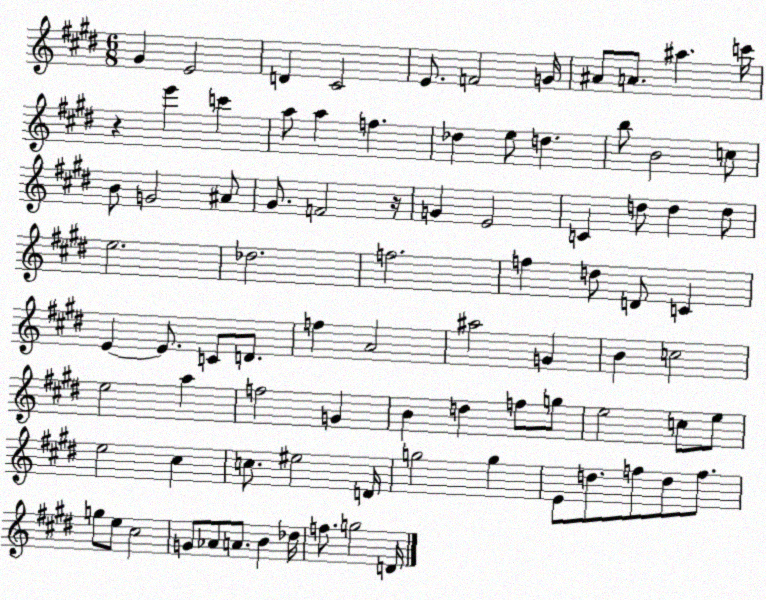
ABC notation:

X:1
T:
M:6/8
L:1/8
K:E
G2 E4 | =D2 C4 | E3/2 =F4 =G/2 | ^A =A3/2 ^a3 =c'/2 |
z2 e'2 =c'2 | a a2 =f3 | _d2 e =d3 | b B4 =c |
B =G4 ^A | G3/2 =F4 z/2 | =G2 E4 | =C2 =d =d2 =d |
e6 | _d6 | =f6 | =f2 =d =D =C2 |
E2- E3/2 =C =D3/2 | =f2 A4 | ^a4 =G2 | B2 =c4 |
e4 a2 | =f4 =G2 | B2 =d2 =f =g | e4 =c e |
e4 c2 | =c3/2 ^e4 =D/2 | =g4 =g2 | E =d3/2 =f =d =f3/2 |
=g e c4 | =G _A =A3/2 B2 _d/2 | =f3/2 =g4 =D/2 |]